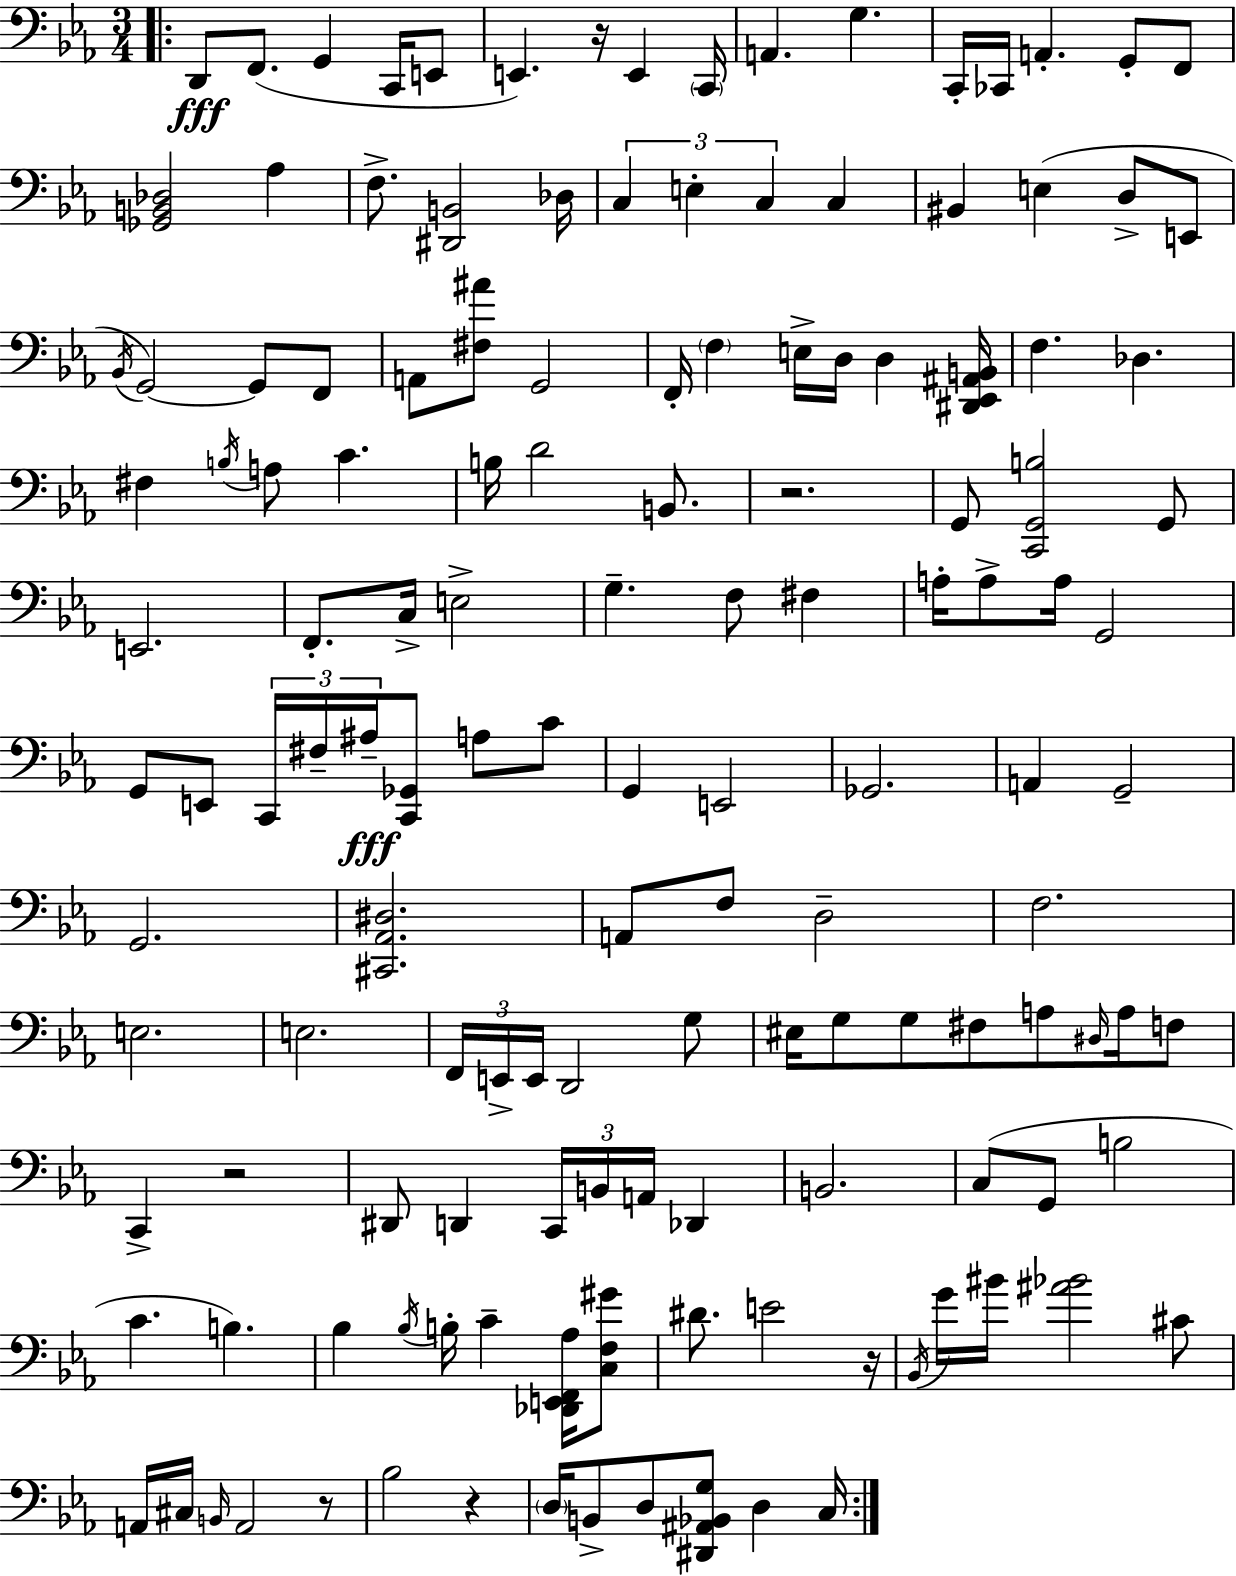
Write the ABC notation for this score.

X:1
T:
M:3/4
L:1/8
K:Eb clef=bass
|: !fff!D,, (F,,3/2 G,,2 C,,/2 =E,, | =E,,3) z/2 =E,,2 C,,/2 | =A,,3 G,3 | .C,,/2 _C,,/2 .=A,,3 .G,, F,, |
[_G,,=B,,_D,]4 A,2 | !accent!F,3/2 [^D,,=B,,]4 _D,/2 | (3C,2 .=E,2 C,2 C,2 | ^B,,2 (=E,2 !accent!D, =E,, |
{/B,,/2} G,,4-) G,, F,, | =A,, [^F,^A] G,,4 | .F,,/2 F,2 !accent!=E,/2 D,/2 D,2 [^D,,_E,,^A,,=B,,]/2 | F,3 _D,3 |
^F,2 {/=B,/2} =A, C3 | =B,/2 D4 =B,,3/2 | z6 | G,, [C,,G,,=B,]4 G,, |
=E,,6 | .F,,3/2 !accent!C,/2 !accent!=E,4 | !tenuto!G,3 F, ^F,2 | .=A,/2 !accent!=A, =A,/2 G,,4 |
G,, =E,, (3C,,/2 !tenuto!^F,/2 !fff!!tenuto!^A,/2 [C,,_G,,] =A, C | G,,2 =E,,4 | _G,,6 | =A,,2 !tenuto!G,,4 |
G,,6 | [^C,,A,,^D,]6 | =A,, F, !tenuto!D,4 | F,6 |
=E,6 | =E,6 | (3F,,/2 !accent!=E,,/2 =E,,/2 D,,4 G, | ^E,/2 G, G, ^F, =A, {^D,/2} =A,/2 =F, |
!accent!C,,2 z4 | ^D,, =D,,2 (3C,,/2 =B,,/2 =A,,/2 _D,,2 | =B,,6 | (C, G,, =B,4 |
C3 =B,3) | B,2 {/B,/2} .=B,/2 !tenuto!C2 [_D,,=E,,F,,A,]/2 [C,F,^G] | ^D3/2 =E4 z/2 | {/B,,/2} G/2 ^B/2 [^A_B]4 ^C |
=A,,/2 ^C,/2 {=B,,/2} =A,,4 z | B,4 z2 | D,/2 !accent!=B,, D, [^D,,^A,,_B,,G,] =D,2 C,/2 :|